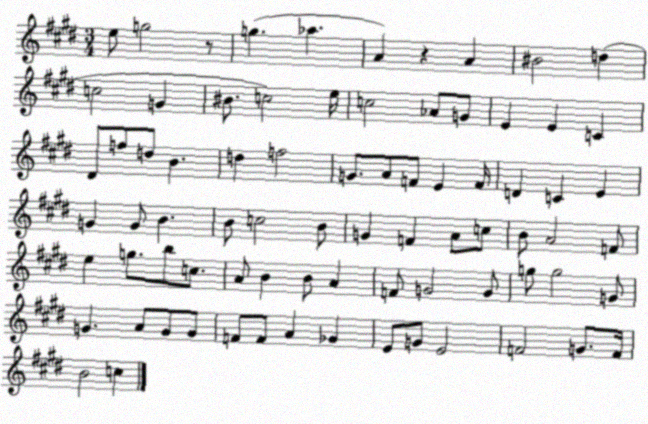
X:1
T:
M:3/4
L:1/8
K:E
e =g4 z | (=g3 _a3 | A2) z2 A2 | ^B4 (=d2 |
=c4 =G2 | ^B3/2 =c4) e/2 | =c4 _A =G | E2 E2 =C2 |
D =f =d B3 | =d2 =f4 | =G3/2 A =F E2 =F/2 | =D2 =C2 E2 |
=G2 =G B3 | B =c4 B | =G2 =F2 A =c | B A4 =F |
e2 =g3/2 b =c3/2 | A B2 B A2 | =F =G4 =G | =g =g4 =G |
=G3 A =G =G | =F =F A2 _G2 | E =G E4 | =F4 =G3/2 =F/2 |
B4 =c2 |]